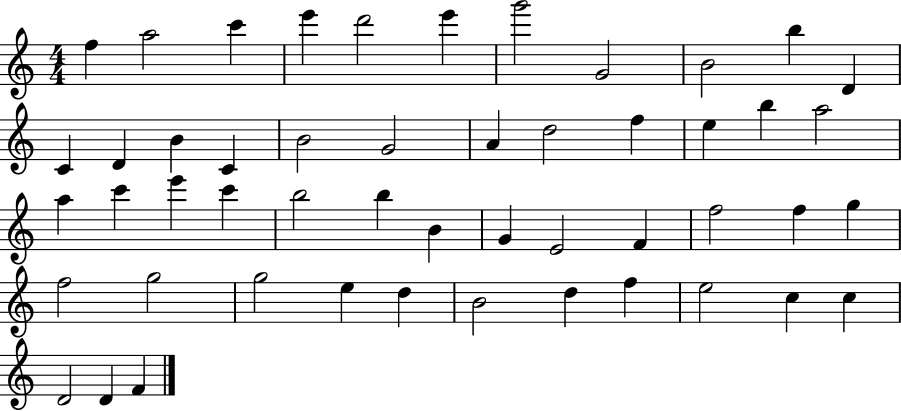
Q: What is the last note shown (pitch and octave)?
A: F4